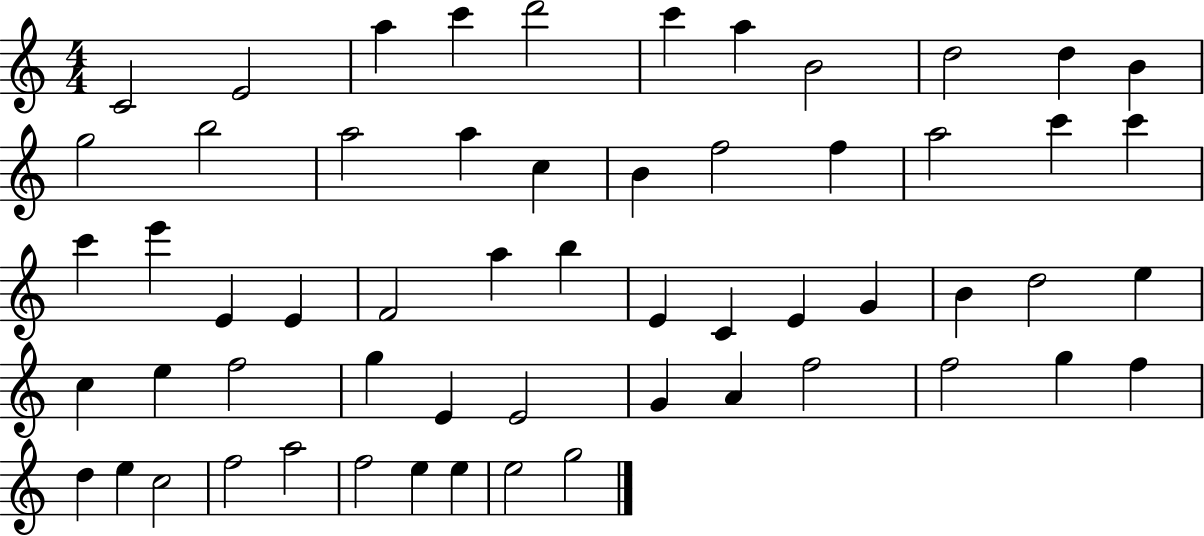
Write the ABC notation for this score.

X:1
T:
M:4/4
L:1/8
K:C
C4 E4 | a2 c'2 d'4 | c'2 a2 B4 | d4 d2 B2 |
g4 b4 | a4 a2 c2 | B2 f4 f2 | a4 c'2 c'2 |
c'2 e'2 E2 E2 | F4 a2 b2 | E2 C2 E2 G2 | B2 d4 e2 |
c2 e2 f4 | g2 E2 E4 | G2 A2 f4 | f4 g2 f2 |
d2 e2 c4 | f4 a4 | f4 e2 e2 | e4 g4 |]